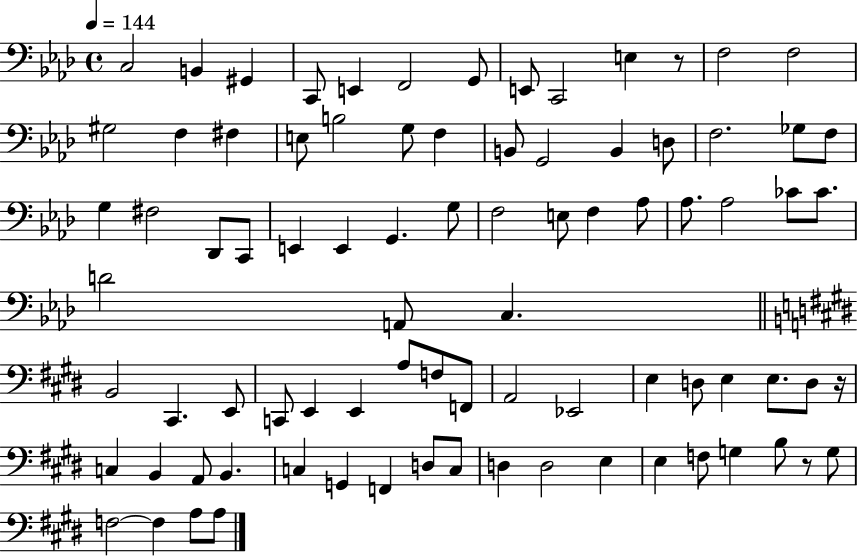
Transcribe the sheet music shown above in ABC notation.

X:1
T:
M:C
L:1/8
Q:1/4=144
K:Ab clef=bass
C,4 =B,,2 ^G,,2 | C,, =E,,2 F,,4 G,, | =E,, C,,4 =E,2 z | F,4 F,4 |
^G,4 F,2 ^F,2 | =E, =B,4 G, F,2 | =B,, G,,4 =B,,2 =D, | F,6 _G, F, |
G,2 ^F,4 D,, C,, | =E,,2 =E,,2 G,,3 G, | F,4 =E, F,2 A, | A,3/2 A,4 _C _C3/2 |
=D4 =A,, C,3 ||
K:E clef=bass
B,,4 C,,3 E,, | =C,, E,,2 E,,2 A, =F, =F,, | A,,4 _E,,4 | E,2 =D, E,2 E,3/2 =D, z/2 |
=C,2 B,,2 A,, B,,3 | =C,2 =G,,2 =F,,2 =D, =C, | =D,2 =D,4 E,2 | E,2 =F, =G,2 B, z =G, |
=F,4- =F,2 A, A, |]